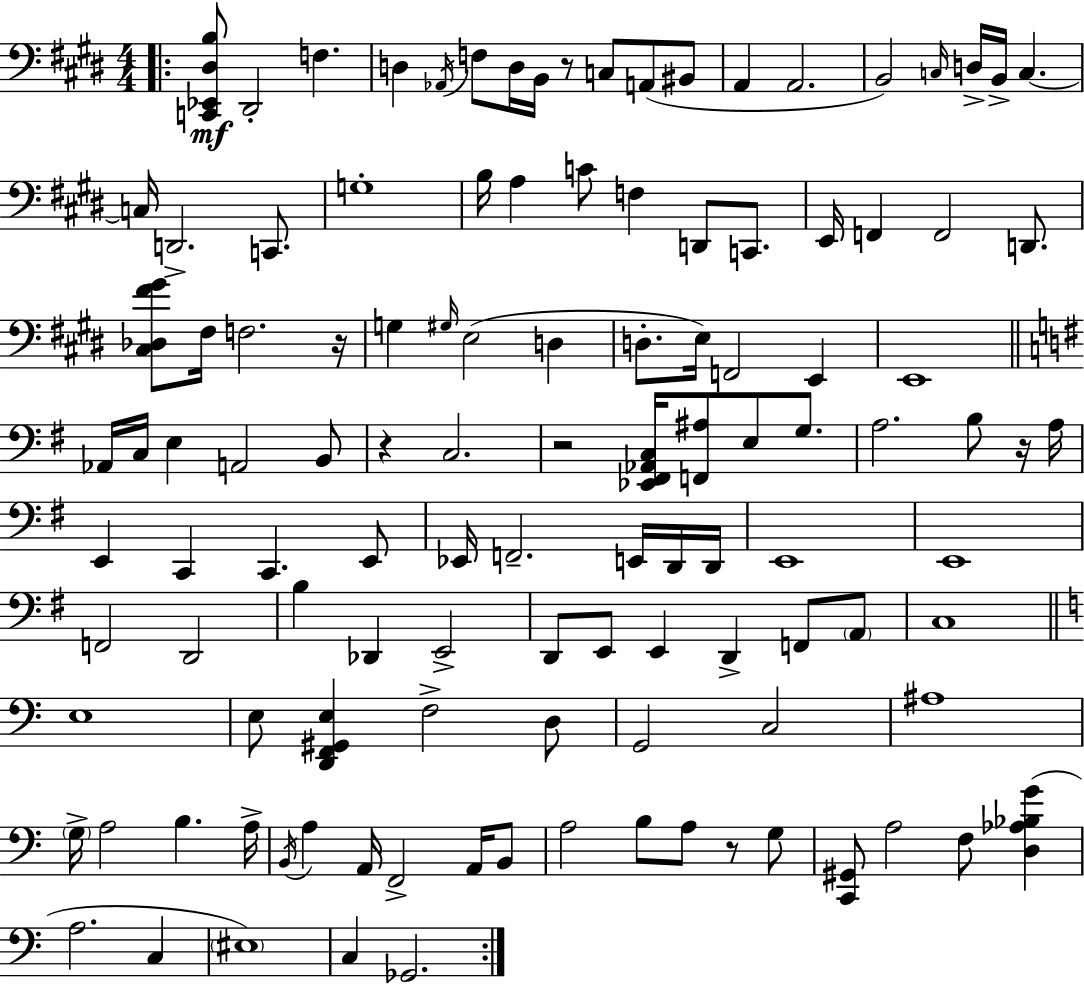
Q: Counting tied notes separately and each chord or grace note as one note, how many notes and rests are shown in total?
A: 117